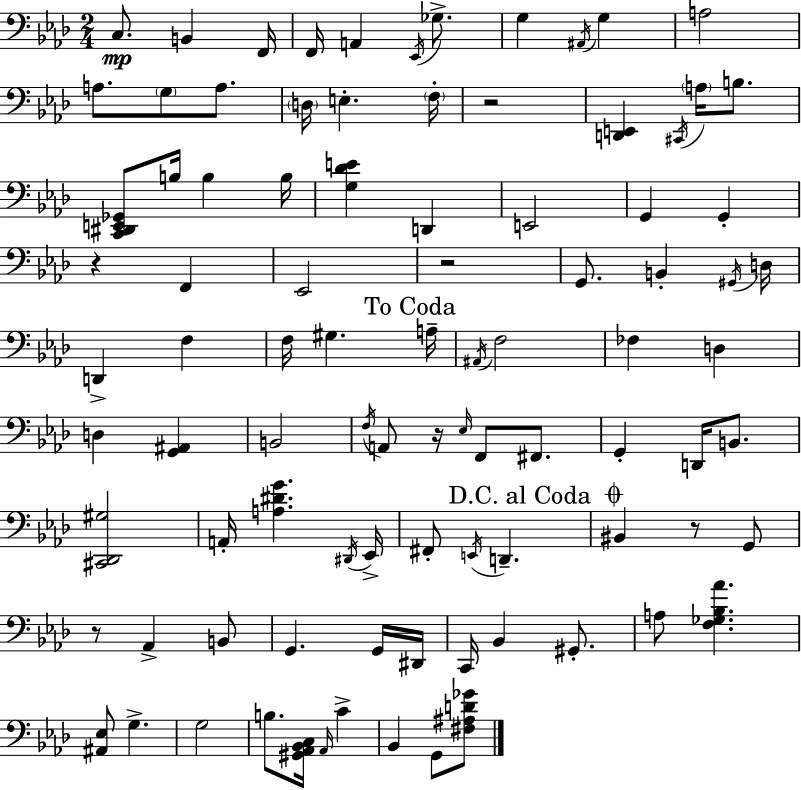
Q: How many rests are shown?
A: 6